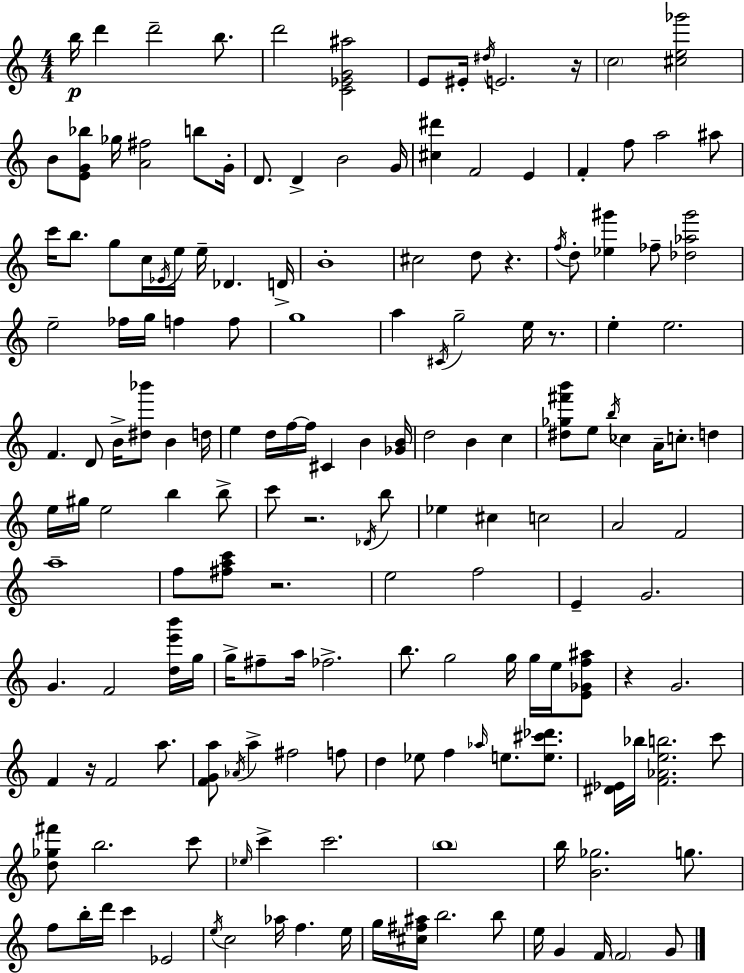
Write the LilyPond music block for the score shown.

{
  \clef treble
  \numericTimeSignature
  \time 4/4
  \key c \major
  b''16\p d'''4 d'''2-- b''8. | d'''2 <c' ees' g' ais''>2 | e'8 eis'16-. \acciaccatura { dis''16 } e'2. r16 | \parenthesize c''2 <cis'' e'' ges'''>2 | \break b'8 <e' g' bes''>8 ges''16 <a' fis''>2 b''8 g'16-. | d'8. d'4-> b'2 g'16 | <cis'' dis'''>4 f'2 e'4 | f'4-. f''8 a''2 ais''8 | \break c'''16 b''8. g''8 c''16 \acciaccatura { ees'16 } e''16 e''16-- des'4. d'16-> | b'1-. | cis''2 d''8 r4. | \acciaccatura { f''16 } d''8-. <ees'' gis'''>4 fes''8-- <des'' aes'' gis'''>2 | \break e''2-- fes''16 g''16 f''4 f''8 | g''1 | a''4 \acciaccatura { cis'16 } g''2-- e''16 r8. | e''4-. e''2. | \break f'4. d'8 b'16-> <dis'' bes'''>8 b'4 d''16 | e''4 d''16 f''16~ f''16 cis'4 b'4 <ges' b'>16 | d''2 b'4 c''4 | <dis'' ges'' fis''' b'''>8 e''8 \acciaccatura { b''16 } ces''4 a'16-- c''8.-. d''4 | \break e''16 gis''16 e''2 b''4 b''8-> | c'''8 r2. \acciaccatura { des'16 } b''8 | ees''4 cis''4 c''2 | a'2 f'2 | \break a''1-- | f''8 <fis'' a'' c'''>8 r2. | e''2 f''2 | e'4-- g'2. | \break g'4. f'2 <d'' e''' b'''>16 g''16 | g''16-> fis''8-- a''16 fes''2.-> | b''8. g''2 g''16 g''16 e''16 <e' ges' f'' ais''>8 | r4 g'2. | \break f'4 r16 f'2 a''8. | <f' g' a''>8 \acciaccatura { aes'16 } a''4-> fis''2 f''8 | d''4 ees''8 f''4 \grace { aes''16 } e''8. <e'' cis''' des'''>8. | <dis' ees'>16 bes''16 <f' aes' e'' b''>2. c'''8 | \break <d'' ges'' fis'''>8 b''2. c'''8 | \grace { ees''16 } c'''4-> c'''2. | \parenthesize b''1 | b''16 <b' ges''>2. g''8. | \break f''8 b''16-. d'''16 c'''4 ees'2 | \acciaccatura { e''16 } c''2 aes''16 f''4. e''16 | g''16 <cis'' fis'' ais''>16 b''2. b''8 | e''16 g'4 f'16 \parenthesize f'2 g'8 | \break \bar "|."
}